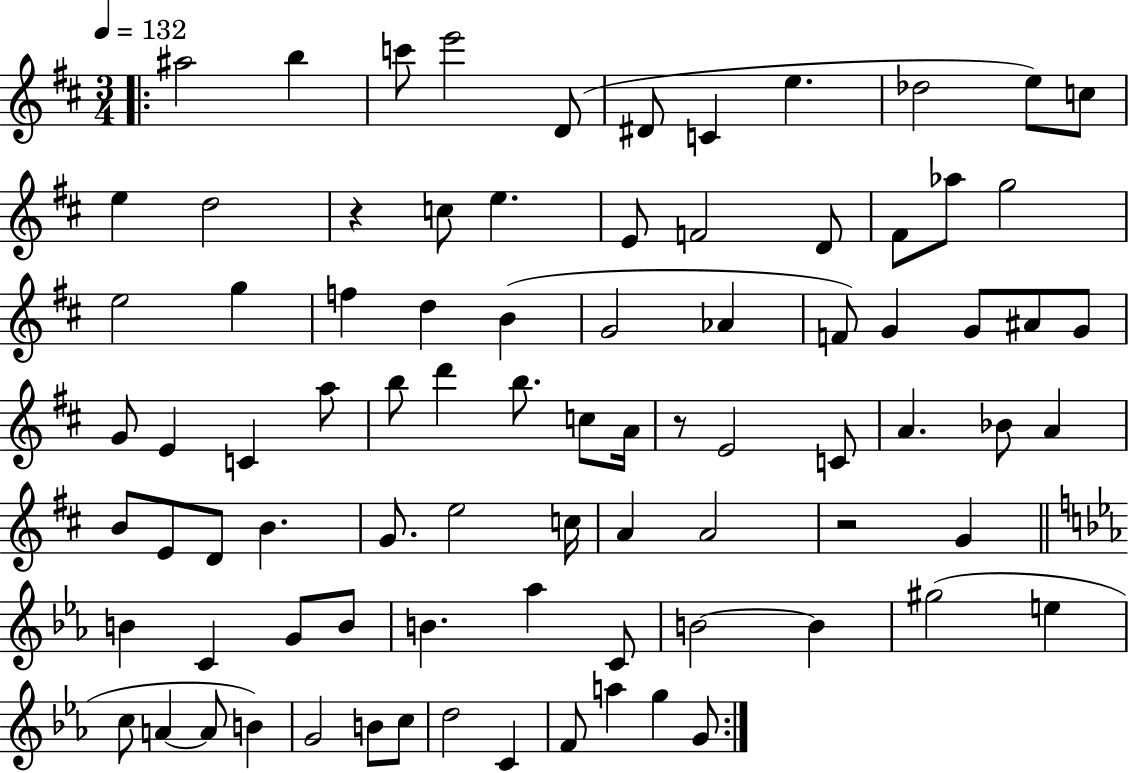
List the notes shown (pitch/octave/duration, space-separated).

A#5/h B5/q C6/e E6/h D4/e D#4/e C4/q E5/q. Db5/h E5/e C5/e E5/q D5/h R/q C5/e E5/q. E4/e F4/h D4/e F#4/e Ab5/e G5/h E5/h G5/q F5/q D5/q B4/q G4/h Ab4/q F4/e G4/q G4/e A#4/e G4/e G4/e E4/q C4/q A5/e B5/e D6/q B5/e. C5/e A4/s R/e E4/h C4/e A4/q. Bb4/e A4/q B4/e E4/e D4/e B4/q. G4/e. E5/h C5/s A4/q A4/h R/h G4/q B4/q C4/q G4/e B4/e B4/q. Ab5/q C4/e B4/h B4/q G#5/h E5/q C5/e A4/q A4/e B4/q G4/h B4/e C5/e D5/h C4/q F4/e A5/q G5/q G4/e